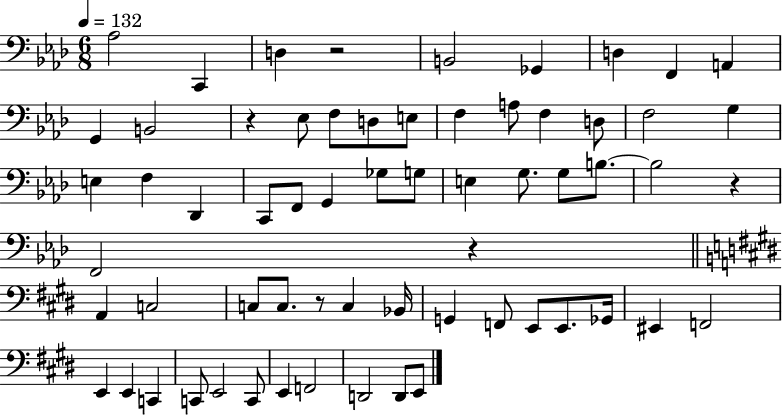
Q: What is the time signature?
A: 6/8